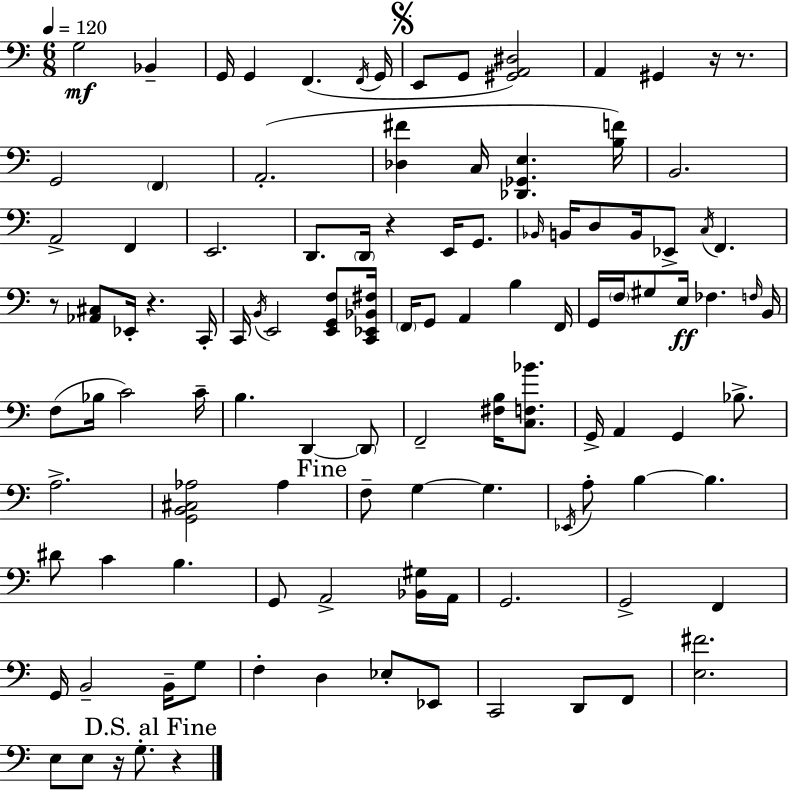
G3/h Bb2/q G2/s G2/q F2/q. {F2/s} G2/s E2/e G2/e [G#2,A2,D#3]/h A2/q G#2/q R/s R/e. G2/h F2/q A2/h. [Db3,F#4]/q C3/s [Db2,Gb2,E3]/q. [B3,F4]/s B2/h. A2/h F2/q E2/h. D2/e. D2/s R/q E2/s G2/e. {Bb2/s} B2/s D3/e B2/s Eb2/e {C3/s} F2/q. R/e [Ab2,C#3]/e Eb2/s R/q. C2/s C2/s {B2/s} E2/h [E2,G2,F3]/e [C2,Eb2,Bb2,F#3]/s F2/s G2/e A2/q B3/q F2/s G2/s F3/s G#3/e E3/s Fb3/q. {F3/s} B2/s F3/e Bb3/s C4/h C4/s B3/q. D2/q D2/e F2/h [F#3,B3]/s [C3,F3,Bb4]/e. G2/s A2/q G2/q Bb3/e. A3/h. [G2,B2,C#3,Ab3]/h Ab3/q F3/e G3/q G3/q. {Eb2/s} A3/e B3/q B3/q. D#4/e C4/q B3/q. G2/e A2/h [Bb2,G#3]/s A2/s G2/h. G2/h F2/q G2/s B2/h B2/s G3/e F3/q D3/q Eb3/e Eb2/e C2/h D2/e F2/e [E3,F#4]/h. E3/e E3/e R/s G3/e. R/q